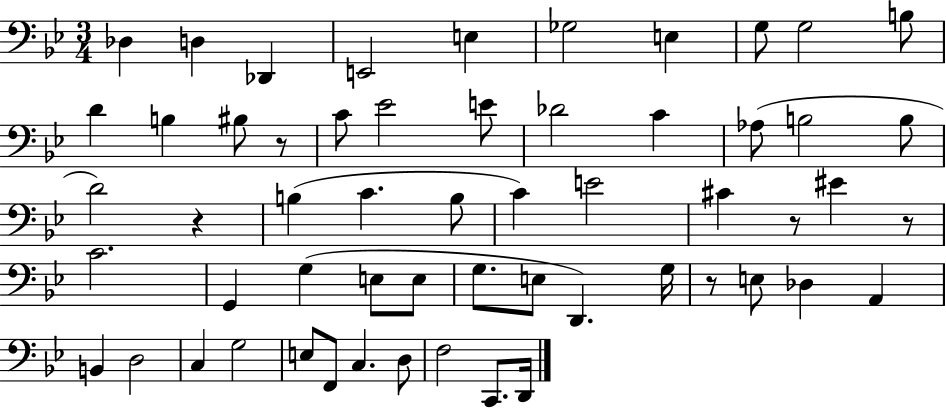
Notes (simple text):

Db3/q D3/q Db2/q E2/h E3/q Gb3/h E3/q G3/e G3/h B3/e D4/q B3/q B#3/e R/e C4/e Eb4/h E4/e Db4/h C4/q Ab3/e B3/h B3/e D4/h R/q B3/q C4/q. B3/e C4/q E4/h C#4/q R/e E#4/q R/e C4/h. G2/q G3/q E3/e E3/e G3/e. E3/e D2/q. G3/s R/e E3/e Db3/q A2/q B2/q D3/h C3/q G3/h E3/e F2/e C3/q. D3/e F3/h C2/e. D2/s